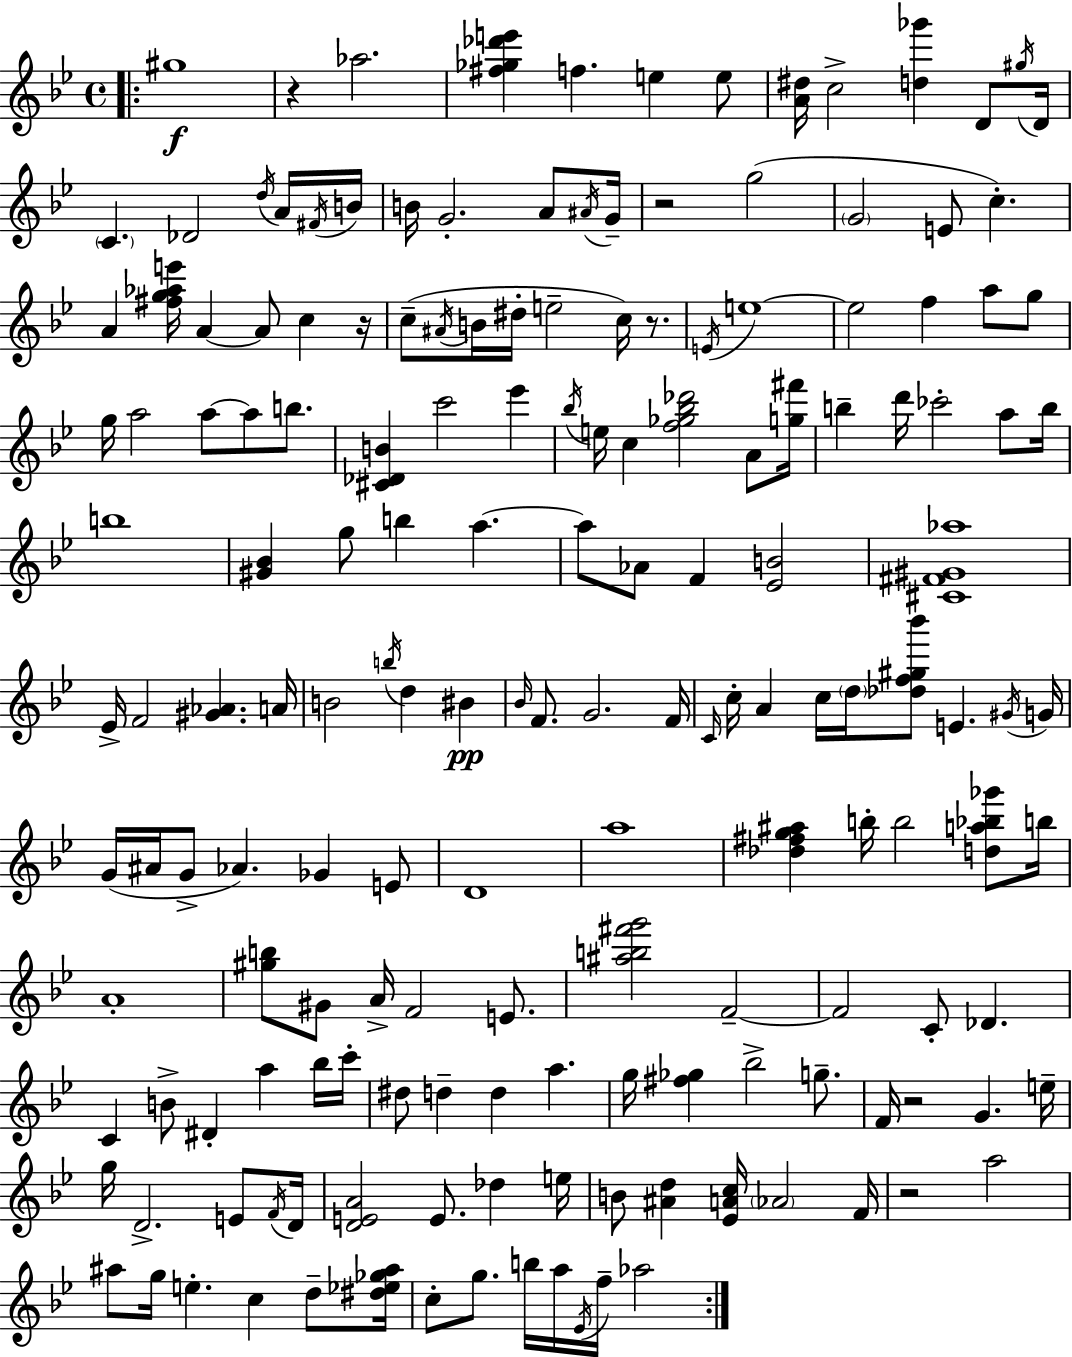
G#5/w R/q Ab5/h. [F#5,Gb5,Db6,E6]/q F5/q. E5/q E5/e [A4,D#5]/s C5/h [D5,Gb6]/q D4/e {G#5/s} D4/s C4/q. Db4/h {D5/s} A4/s {F#4/s} B4/s B4/s G4/h. A4/e {A#4/s} G4/s R/h G5/h G4/h E4/e C5/q. A4/q [F#5,G5,Ab5,E6]/s A4/q A4/e C5/q R/s C5/e {A#4/s} B4/s D#5/s E5/h C5/s R/e. {E4/s} E5/w E5/h F5/q A5/e G5/e G5/s A5/h A5/e A5/e B5/e. [C#4,Db4,B4]/q C6/h Eb6/q {Bb5/s} E5/s C5/q [F5,Gb5,Bb5,Db6]/h A4/e [G5,F#6]/s B5/q D6/s Cb6/h A5/e B5/s B5/w [G#4,Bb4]/q G5/e B5/q A5/q. A5/e Ab4/e F4/q [Eb4,B4]/h [C#4,F#4,G#4,Ab5]/w Eb4/s F4/h [G#4,Ab4]/q. A4/s B4/h {B5/s} D5/q B#4/q {Bb4/s} F4/e. G4/h. F4/s {C4/s} C5/s A4/q C5/s D5/s [Db5,F5,G#5,Bb6]/e E4/q. {G#4/s} G4/s G4/s A#4/s G4/e Ab4/q. Gb4/q E4/e D4/w A5/w [Db5,F#5,G5,A#5]/q B5/s B5/h [D5,A5,Bb5,Gb6]/e B5/s A4/w [G#5,B5]/e G#4/e A4/s F4/h E4/e. [A#5,B5,F#6,G6]/h F4/h F4/h C4/e Db4/q. C4/q B4/e D#4/q A5/q Bb5/s C6/s D#5/e D5/q D5/q A5/q. G5/s [F#5,Gb5]/q Bb5/h G5/e. F4/s R/h G4/q. E5/s G5/s D4/h. E4/e {F4/s} D4/s [D4,E4,A4]/h E4/e. Db5/q E5/s B4/e [A#4,D5]/q [Eb4,A4,C5]/s Ab4/h F4/s R/h A5/h A#5/e G5/s E5/q. C5/q D5/e [D#5,Eb5,Gb5,A#5]/s C5/e G5/e. B5/s A5/s {Eb4/s} F5/s Ab5/h